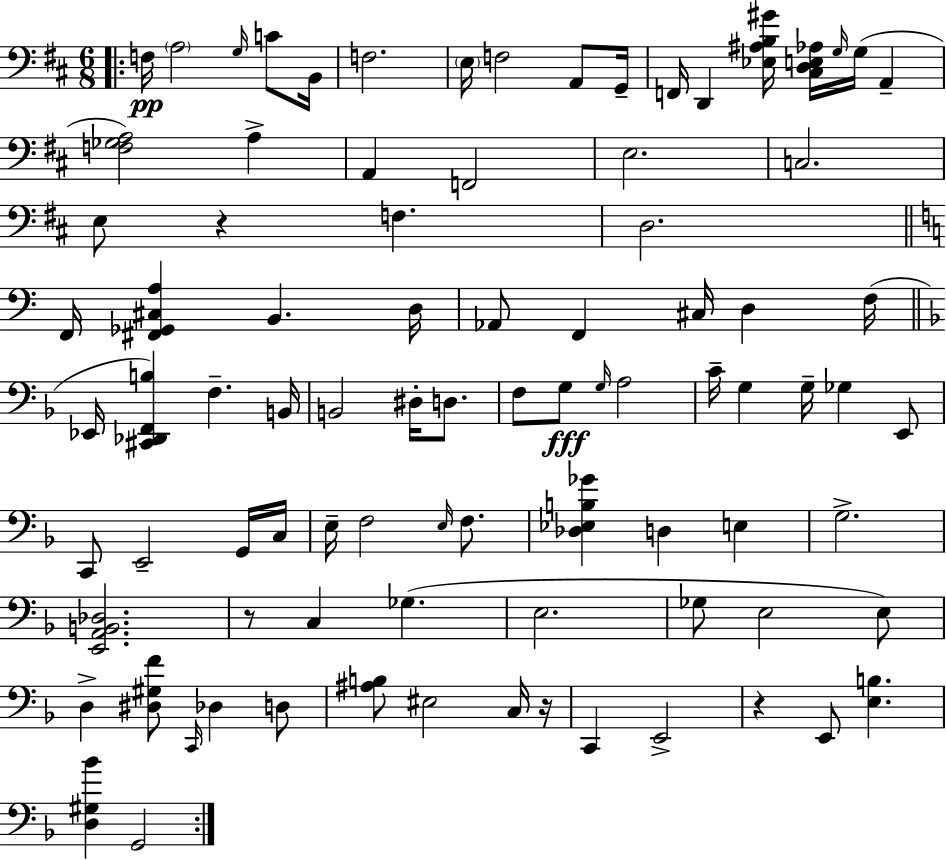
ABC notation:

X:1
T:
M:6/8
L:1/8
K:D clef=bass
|: !pp!=F,/2 A,4 {G,/2} =C B,,/2 | =F,6 | E,/2 =F,4 A,, !tenuto!G,,/2 | =F,,/2 D,,2 [_E,^A,B,^G]/2 [C,D,=E,_A,]/2 {=G,/2} (=G,/2 !tenuto!=A,,2 |
[=F,_G,A,]4) !accent!A,2 | A,,2 =F,,4 | E,6 | =C,6 |
E, z2 =F,3 | D,6 ||
K:C clef=bass
F,,/2 [^F,,_G,,^C,A,]2 B,,3 D,/2 | _A,, F,,2 ^C,/2 D,2 (F,/2 ||
K:F clef=bass
_E,,/2 [^C,,_D,,F,,=B,]2) !tenuto!F,3 =B,,/2 | =B,,4 .^D,/2 =D,3/2 | F, !fff!G, {G,/2} A,4 | !tenuto!C/2 G,2 !tenuto!G,/2 _G,2 E,, |
C,, !tenuto!E,,4 G,,/2 C,/2 | !tenuto!E,/2 F,4 {E,/2} F,3/2 | [_D,_E,=B,_G]2 =D,2 =E,2 | !accent!G,6 |
[E,,A,,=B,,_D,]6 | z C,2 (_G,3 | E,6 | _G, E,4 E,) |
!accent!D,2 [^D,^G,F] {C,,/2} _D,2 =D, | [^A,=B,] ^E,4 C,/2 z/2 | C,,2 !accent!E,,4 | z2 E,, [E,=B,]3 |
[D,^G,B]2 =G,,4 :|